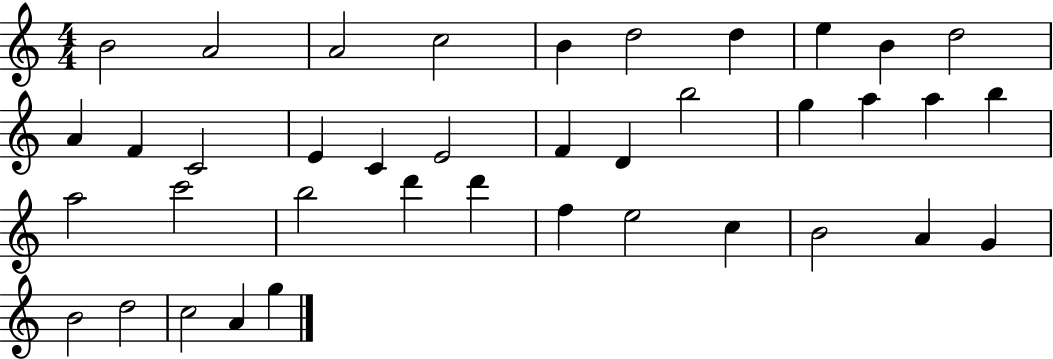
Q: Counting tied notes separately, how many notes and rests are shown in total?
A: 39